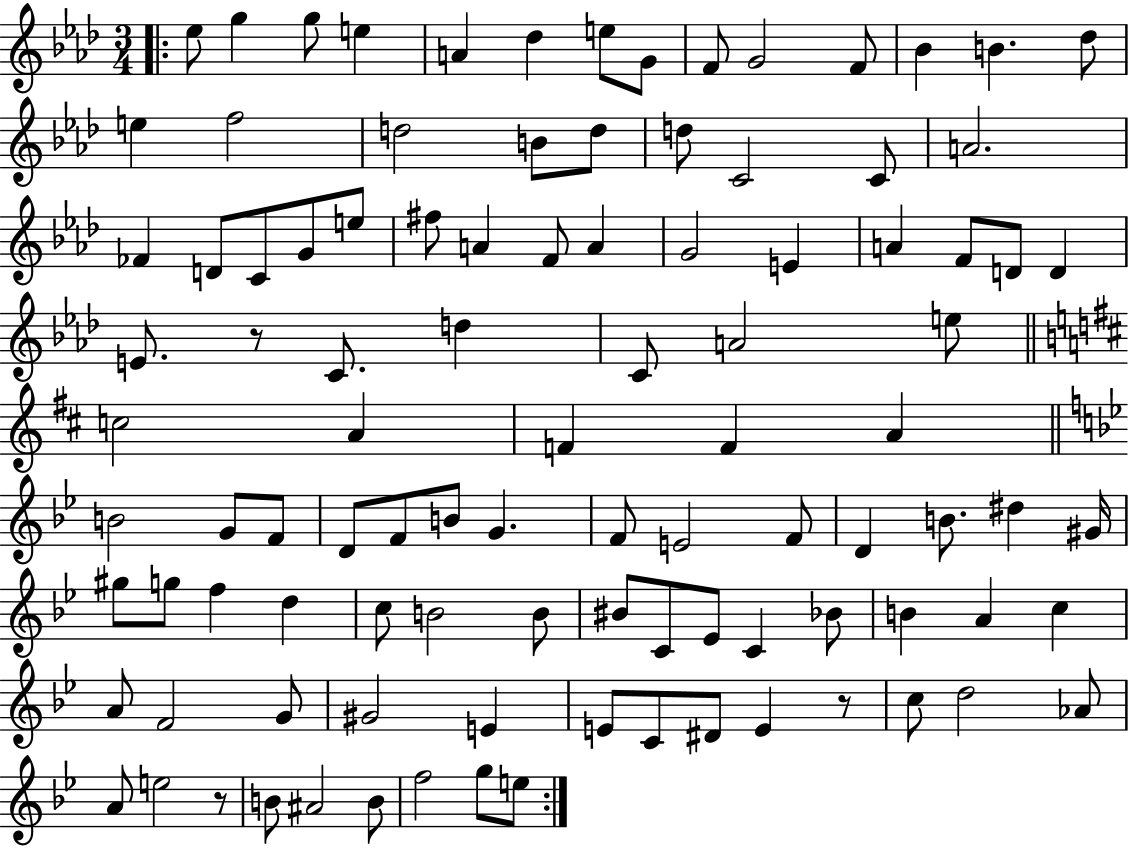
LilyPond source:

{
  \clef treble
  \numericTimeSignature
  \time 3/4
  \key aes \major
  \repeat volta 2 { \bar ".|:" ees''8 g''4 g''8 e''4 | a'4 des''4 e''8 g'8 | f'8 g'2 f'8 | bes'4 b'4. des''8 | \break e''4 f''2 | d''2 b'8 d''8 | d''8 c'2 c'8 | a'2. | \break fes'4 d'8 c'8 g'8 e''8 | fis''8 a'4 f'8 a'4 | g'2 e'4 | a'4 f'8 d'8 d'4 | \break e'8. r8 c'8. d''4 | c'8 a'2 e''8 | \bar "||" \break \key b \minor c''2 a'4 | f'4 f'4 a'4 | \bar "||" \break \key bes \major b'2 g'8 f'8 | d'8 f'8 b'8 g'4. | f'8 e'2 f'8 | d'4 b'8. dis''4 gis'16 | \break gis''8 g''8 f''4 d''4 | c''8 b'2 b'8 | bis'8 c'8 ees'8 c'4 bes'8 | b'4 a'4 c''4 | \break a'8 f'2 g'8 | gis'2 e'4 | e'8 c'8 dis'8 e'4 r8 | c''8 d''2 aes'8 | \break a'8 e''2 r8 | b'8 ais'2 b'8 | f''2 g''8 e''8 | }
}